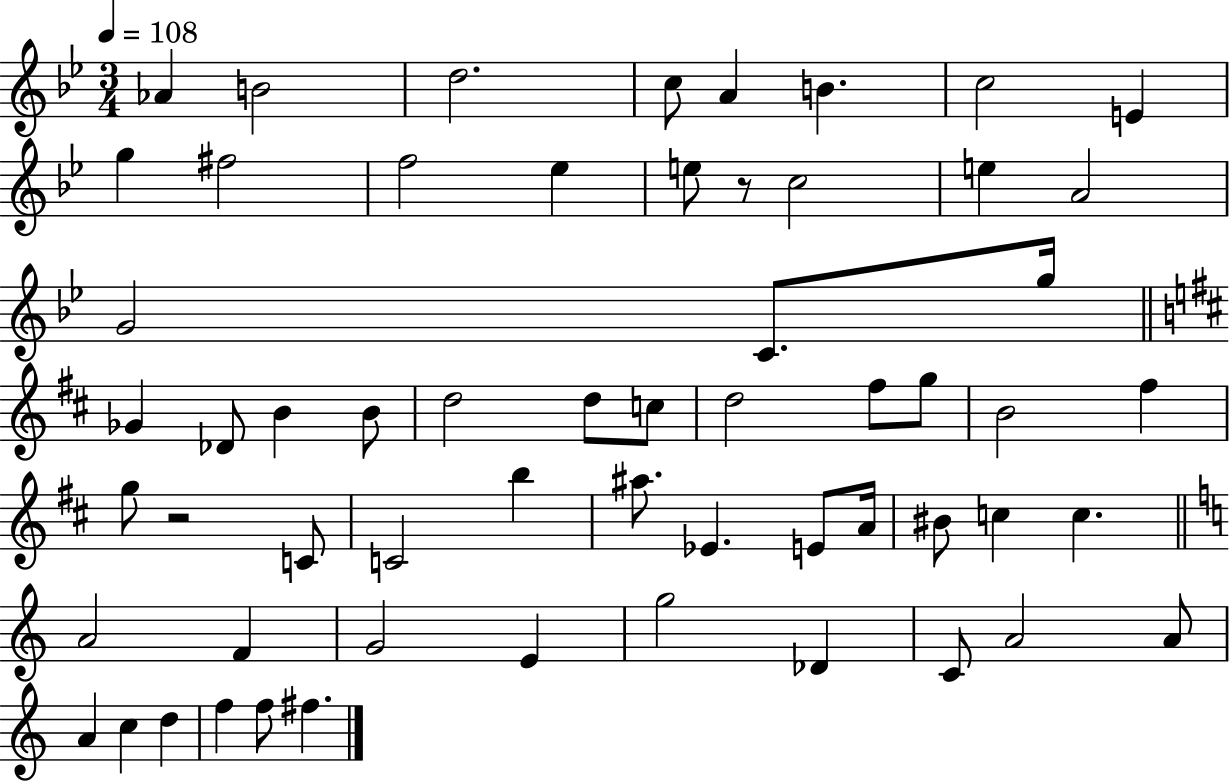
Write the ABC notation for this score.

X:1
T:
M:3/4
L:1/8
Q:1/4=108
K:Bb
_A2 =B4 | d6 | c A2 =B3 | c4 =E2 |
g2 ^f4 | f4 e2 | =e z c4 | =e2 A4 |
G4 C3/2 g/2 ||
K:D
_G2 _D B2 B | d4 d =c | d4 f g | B4 f2 |
g z4 =C | =C4 b2 | ^a3/2 _E3 =E =A/2 | ^B =c2 =c3 ||
K:C
A4 F2 | G4 E2 | g4 _D2 | C A4 A |
A2 c2 d2 | f2 f ^f3 |]